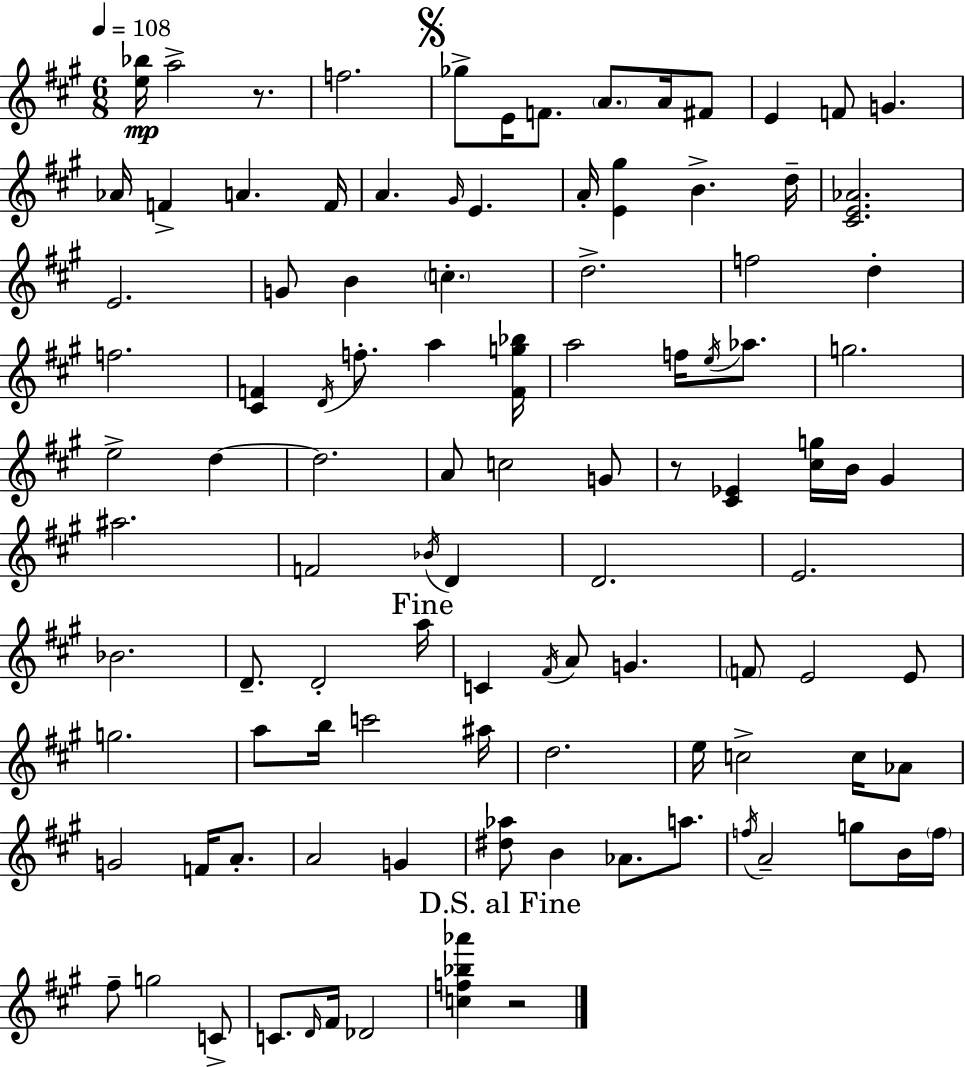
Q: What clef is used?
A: treble